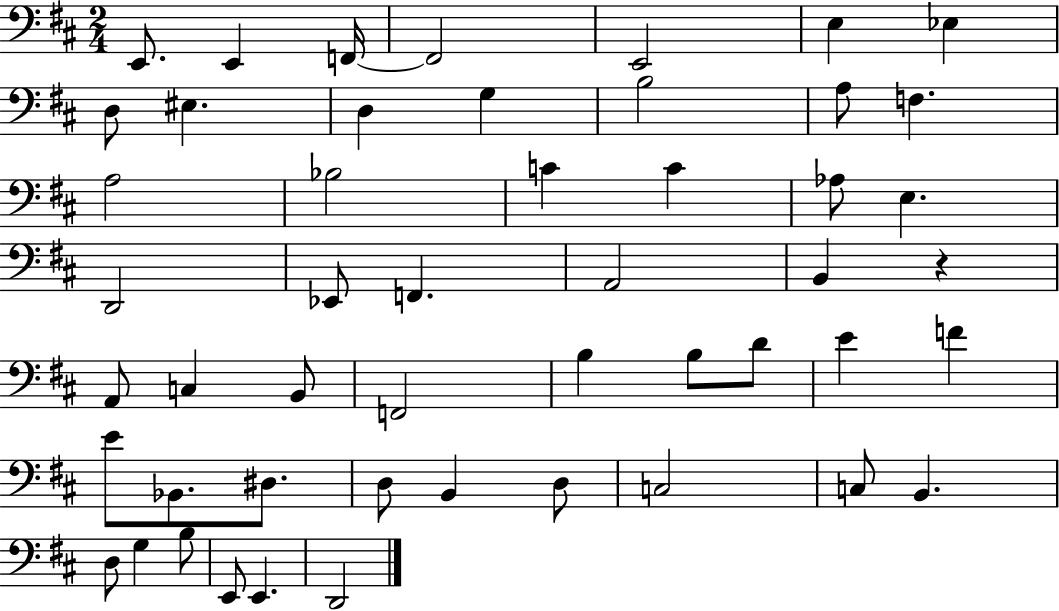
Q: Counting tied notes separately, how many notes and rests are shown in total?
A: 50